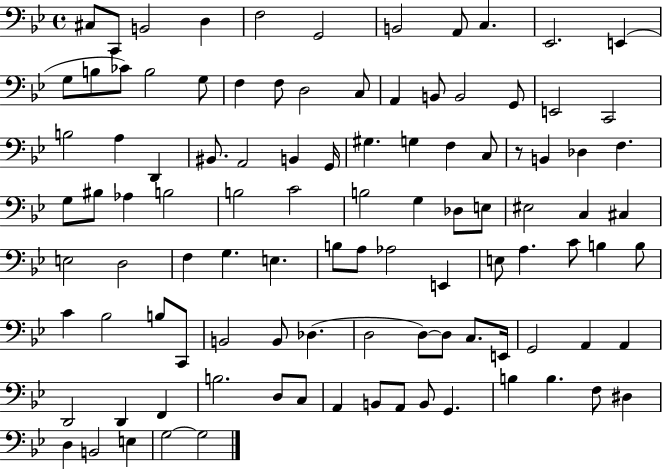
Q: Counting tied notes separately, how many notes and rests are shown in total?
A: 103